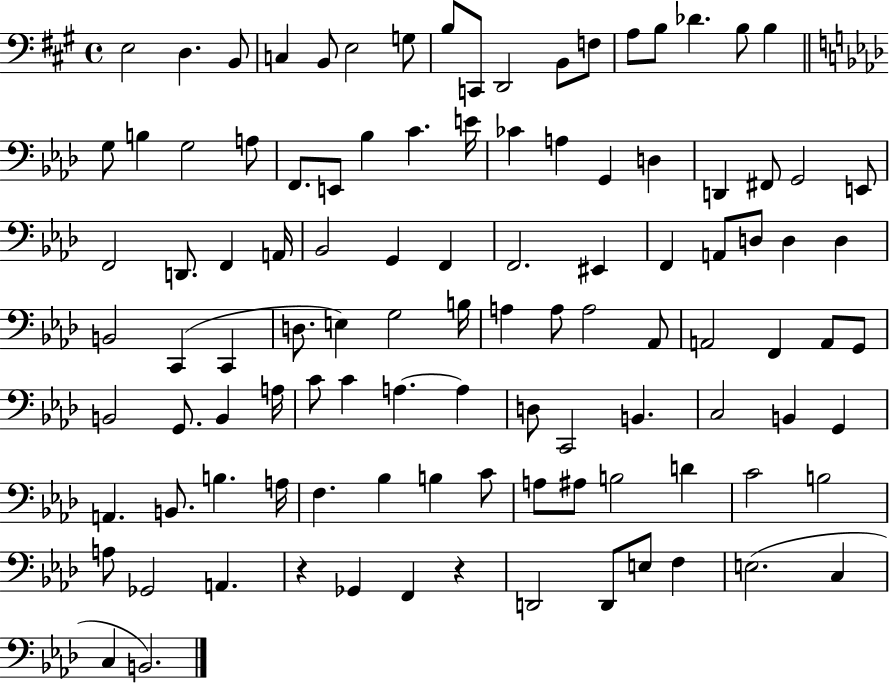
E3/h D3/q. B2/e C3/q B2/e E3/h G3/e B3/e C2/e D2/h B2/e F3/e A3/e B3/e Db4/q. B3/e B3/q G3/e B3/q G3/h A3/e F2/e. E2/e Bb3/q C4/q. E4/s Cb4/q A3/q G2/q D3/q D2/q F#2/e G2/h E2/e F2/h D2/e. F2/q A2/s Bb2/h G2/q F2/q F2/h. E#2/q F2/q A2/e D3/e D3/q D3/q B2/h C2/q C2/q D3/e. E3/q G3/h B3/s A3/q A3/e A3/h Ab2/e A2/h F2/q A2/e G2/e B2/h G2/e. B2/q A3/s C4/e C4/q A3/q. A3/q D3/e C2/h B2/q. C3/h B2/q G2/q A2/q. B2/e. B3/q. A3/s F3/q. Bb3/q B3/q C4/e A3/e A#3/e B3/h D4/q C4/h B3/h A3/e Gb2/h A2/q. R/q Gb2/q F2/q R/q D2/h D2/e E3/e F3/q E3/h. C3/q C3/q B2/h.